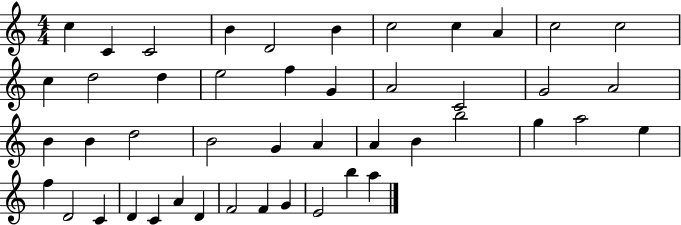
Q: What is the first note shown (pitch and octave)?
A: C5